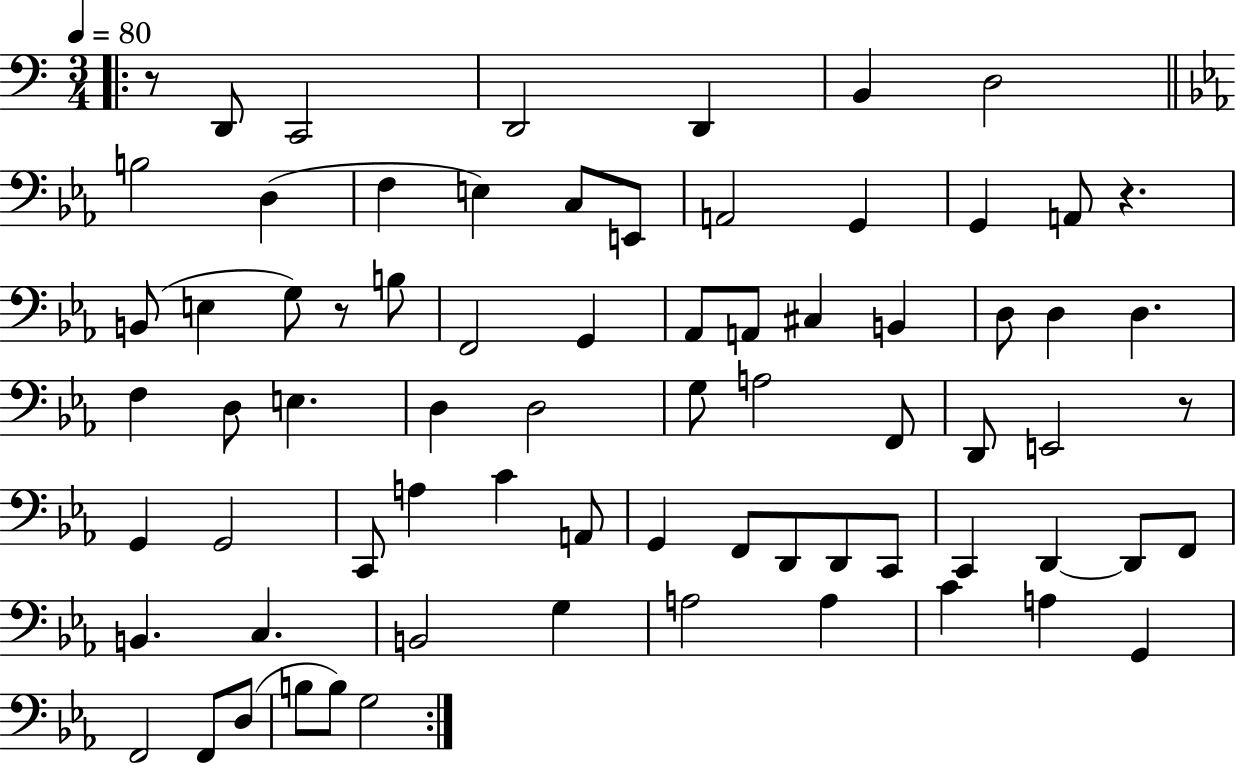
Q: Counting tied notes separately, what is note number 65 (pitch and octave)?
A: F2